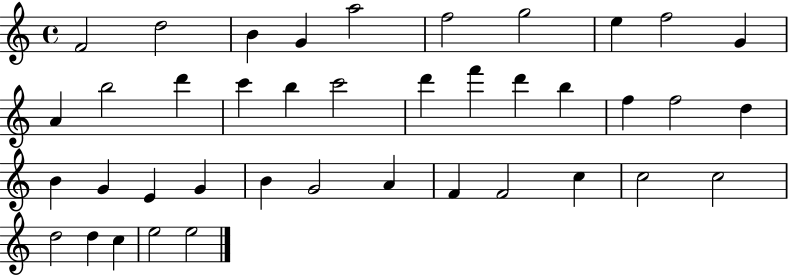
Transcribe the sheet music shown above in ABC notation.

X:1
T:
M:C
L:1/8
K:C
F4 d4 | B2 G2 a4 | f4 g4 | e2 f4 G2 |
A2 b4 d'2 | c'2 b2 c'4 | d'2 f'2 d'2 b2 | f2 f4 d2 |
B2 G2 E2 G2 | B2 G4 A2 | F2 F4 c2 | c4 c4 |
d4 d2 c2 | e4 e4 |]